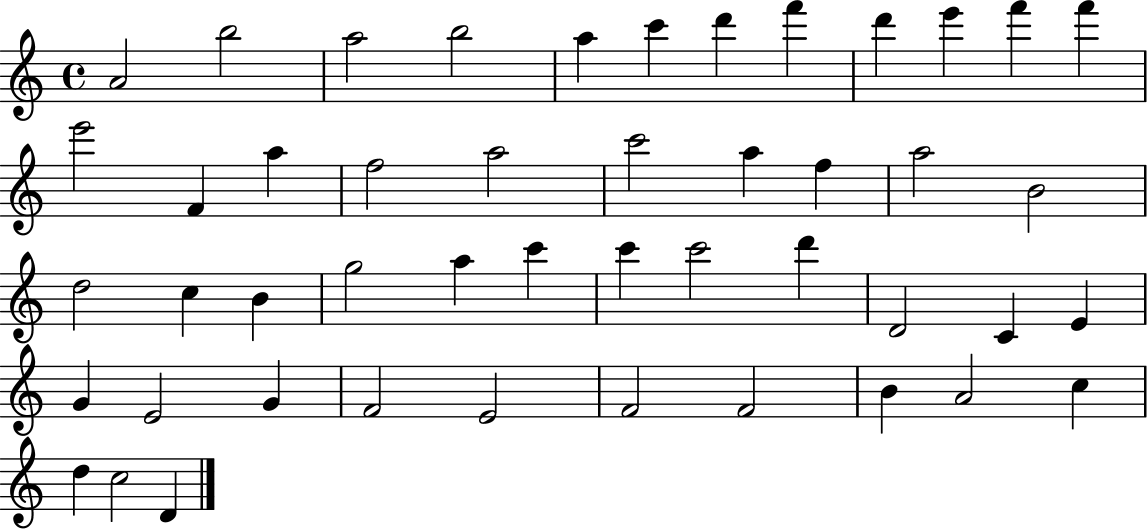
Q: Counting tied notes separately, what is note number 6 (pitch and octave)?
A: C6